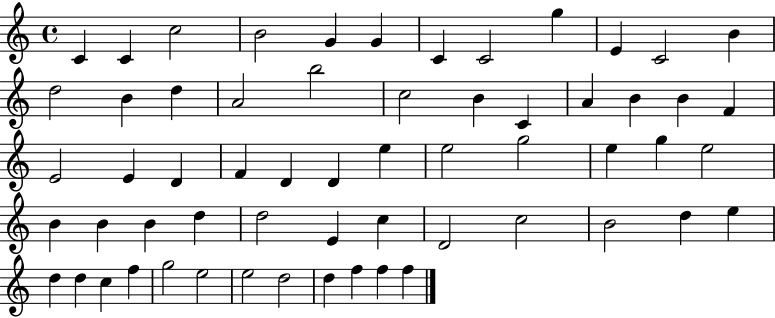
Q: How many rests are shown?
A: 0